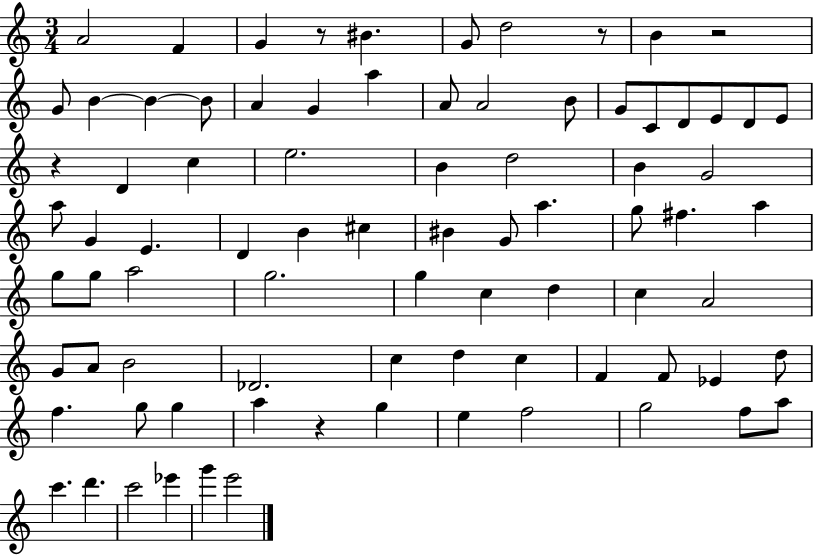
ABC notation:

X:1
T:
M:3/4
L:1/8
K:C
A4 F2 | G2 z ^B3 | G d4 z | B2 z4 |
G B2- B2- B | A2 G2 a2 | A A4 B | G C D E D E |
z2 D2 c2 | e6 | B2 d4 | B2 G4 |
a G2 E3 | D2 B2 ^c2 | ^B2 G a3 | g ^f3 a2 |
g g a4 | g6 | g2 c2 d2 | c2 A4 |
G A B4 | _D6 | c2 d2 c2 | F2 F _E2 d |
f3 g g2 | a2 z2 g2 | e2 f4 | g4 f a |
c'3 d'3 | c'4 _e'2 | g'2 e'4 |]